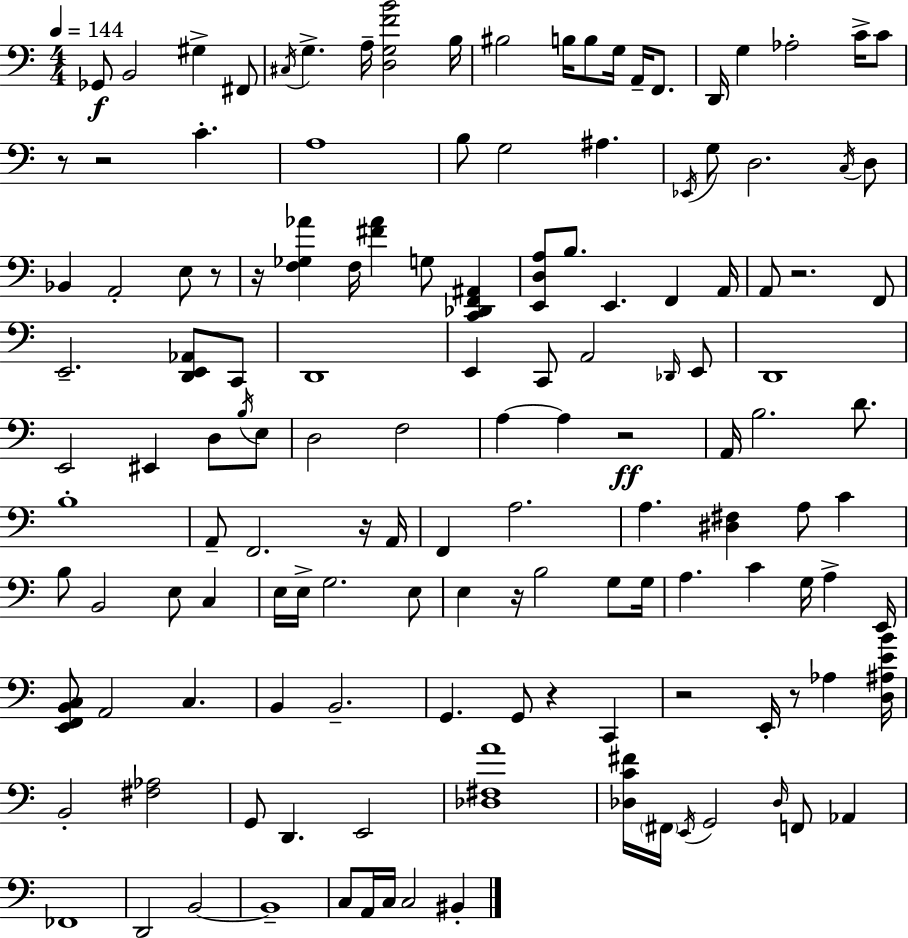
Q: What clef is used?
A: bass